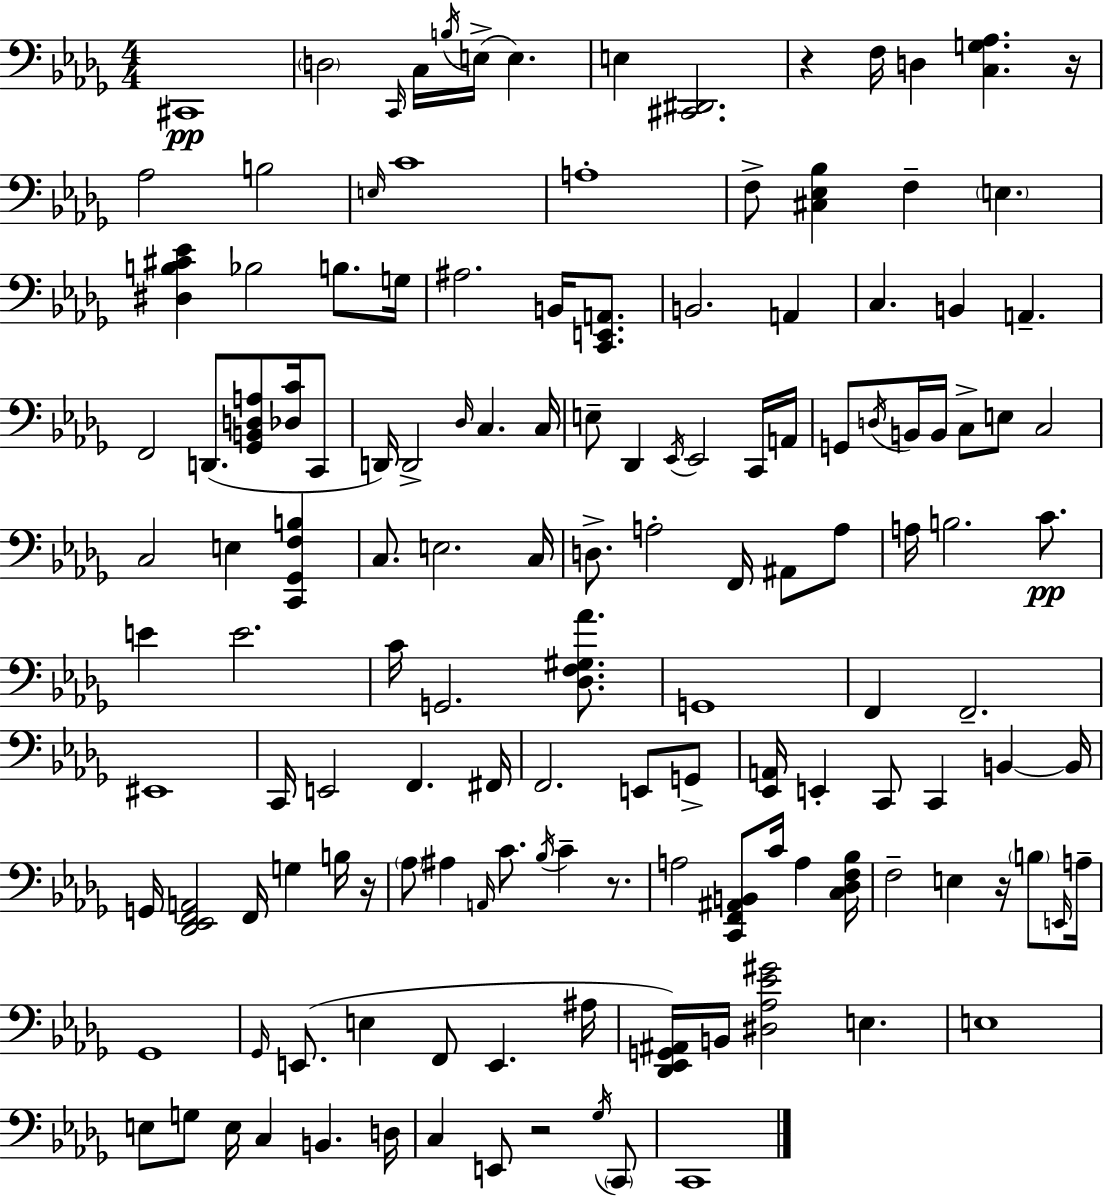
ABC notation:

X:1
T:
M:4/4
L:1/8
K:Bbm clef=bass
!pp!^C,,8 | =D,4 {C,,/2} C,/2 {/=B,/2} (!accent!=E,/2 =E,3) | =E,2 [^C,,^D,,]6 | z2 F,/2 =D,2 [C,=G,A,]3 z/2 |
A,4 =B,4 | {=E,/2} C8 | .=A,8 | !accent!F, [^C,E,B,]2 !tenuto!F,2 =E,3 |
[^D,=B,^CE]2 _B,4 =B,3/2 =G,/2 | ^A,6 =B,,/2 [C,,=E,,=A,,]3/2 | =B,,6 =A,,2 | C,3 =B,,2 !tenuto!=A,,3 |
F,,4 (=D,,3/2 [G,,=B,,=D,=A,] [_D,C]/2 C,, | =D,,/2) !accent!=D,,4 {_D,/2} C,3 C,/2 | !tenuto!=E, D,,2 {/_E,,/2} _E,,4 C,,/2 =A,,/2 | =G,, {/=D,/2} =B,,/2 =B,,/2 !accent!C, =E, C,4 |
C,4 =E,2 [C,,G,,F,=B,]2 | C,3/2 =E,6 C,/2 | !accent!=D,3/2 .=A,4 F,,/2 ^A,, =A, | =A,/2 =B,6 !pp!C3/2 |
=E2 =E6 | C/2 =G,,6 [D,F,^G,A]3/2 | =G,,8 | F,,2 !tenuto!F,,6 |
^E,,8 | C,,/2 =E,,4 F,,3 ^F,,/2 | F,,6 =E,, !accent!=G,, | [E,,=A,,]/2 .=E,,2 C,, C,,2 =B,,2- =B,,/2 |
=G,,/2 [D,,E,,F,,=A,,]4 F,,/2 =G,2 =B,/2 z/2 | A, ^A,2 {=A,,/2} C3/2 {/B,/2} !tenuto!C2 z3/2 | =A,4 [C,,F,,^A,,=B,,] C/2 =A,2 [C,D,F,_B,]/2 | !tenuto!F,4 =E,2 z/2 =B, {=E,,/2} !tenuto!=A,/2 |
G,,8 | {G,,/2} (=E,,3/2 =E,2 F,, =E,,3 ^A,/2 | [D,,E,,=G,,^A,,]/2) =B,,/2 [^D,_A,E^G]4 =E,3 | =E,8 |
=E, =G, =E,/2 C,2 =B,,3 =D,/2 | C,2 =E,, z4 {/G,/2} C,, | C,,8 |]